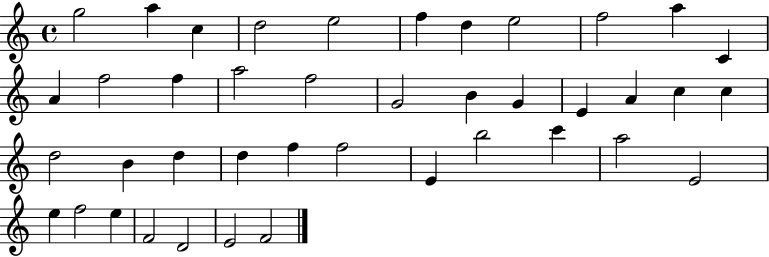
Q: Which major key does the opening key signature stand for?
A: C major